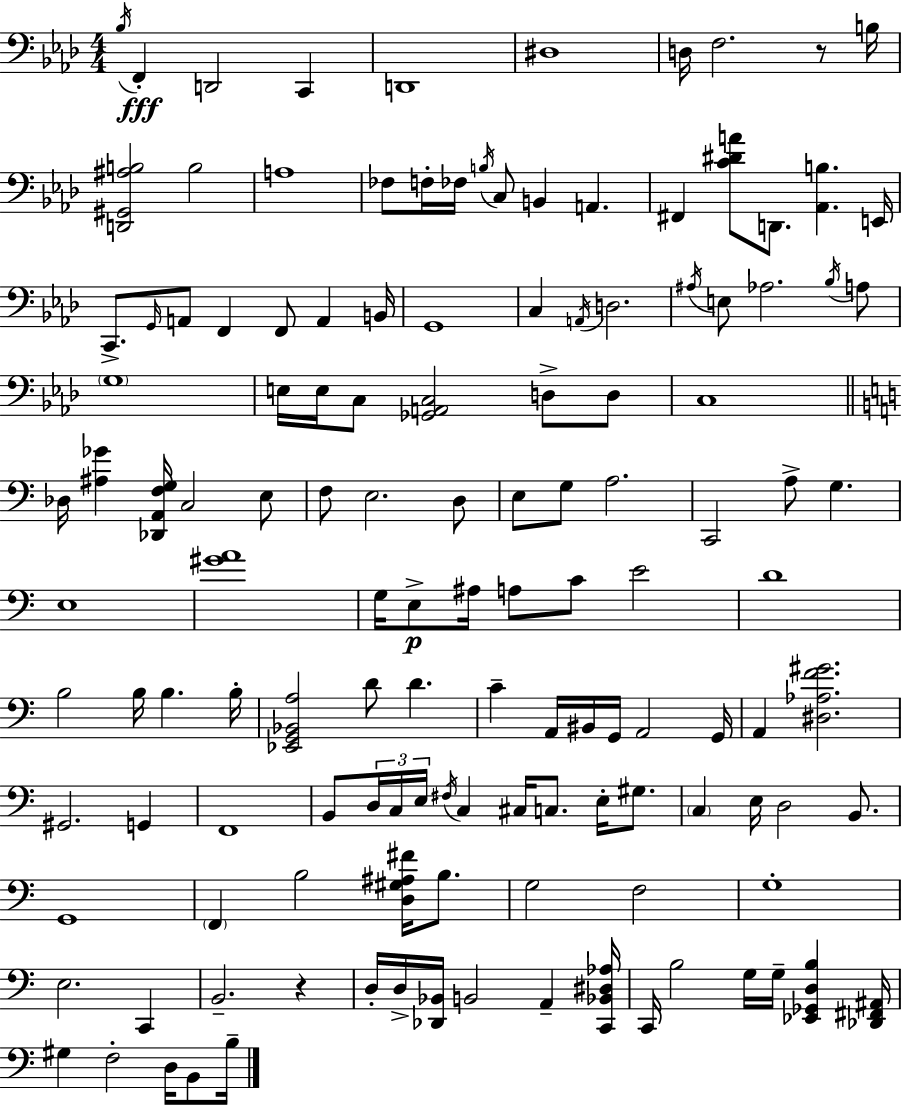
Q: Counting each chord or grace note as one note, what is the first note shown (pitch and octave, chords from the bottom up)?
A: Bb3